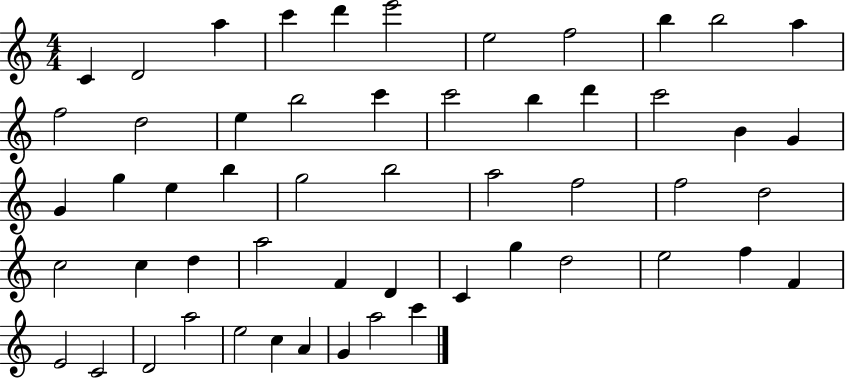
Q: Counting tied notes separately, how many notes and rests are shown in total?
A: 54